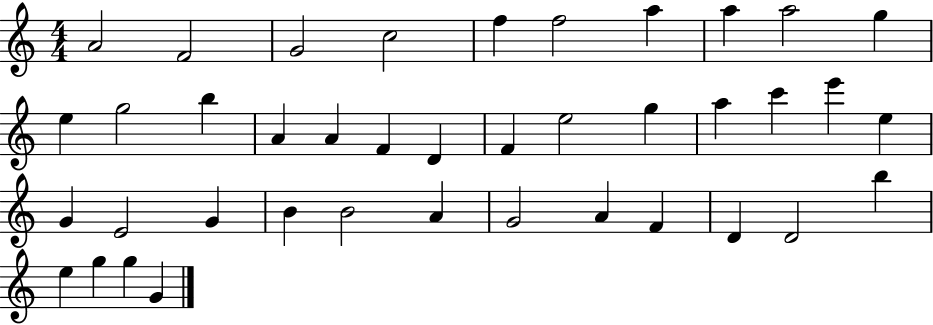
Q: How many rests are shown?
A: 0